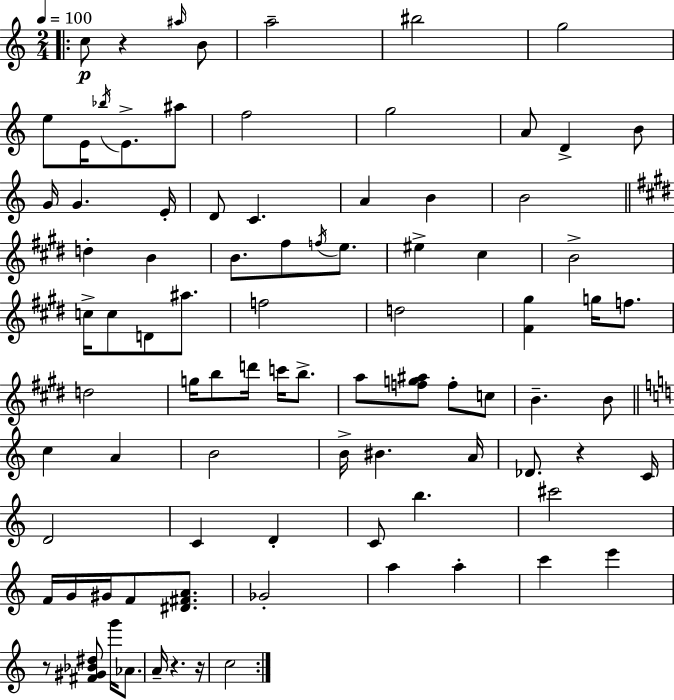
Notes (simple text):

C5/e R/q {A#5/s} B4/e A5/h B#5/h G5/h E5/e E4/s {Bb5/s} E4/e. A#5/e F5/h G5/h A4/e D4/q B4/e G4/s G4/q. E4/s D4/e C4/q. A4/q B4/q B4/h D5/q B4/q B4/e. F#5/e {F5/s} E5/e. E#5/q C#5/q B4/h C5/s C5/e D4/e A#5/e. F5/h D5/h [F#4,G#5]/q G5/s F5/e. D5/h G5/s B5/e D6/s C6/s B5/e. A5/e [F5,G5,A#5]/e F5/e C5/e B4/q. B4/e C5/q A4/q B4/h B4/s B#4/q. A4/s Db4/e. R/q C4/s D4/h C4/q D4/q C4/e B5/q. C#6/h F4/s G4/s G#4/s F4/e [D#4,F#4,A4]/e. Gb4/h A5/q A5/q C6/q E6/q R/e [F#4,G#4,Bb4,D#5]/e G6/s Ab4/e. A4/s R/q. R/s C5/h